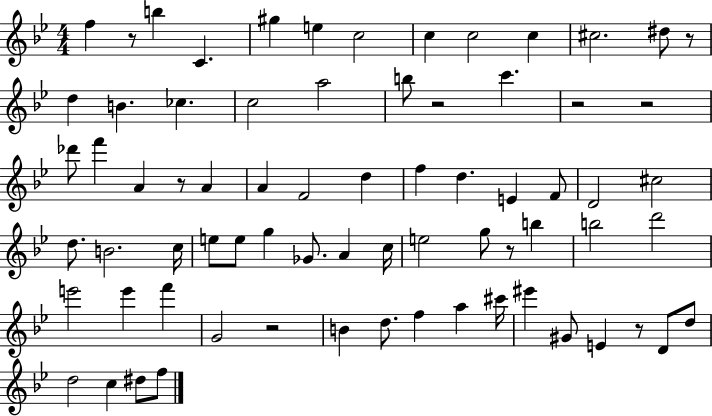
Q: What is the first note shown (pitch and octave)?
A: F5